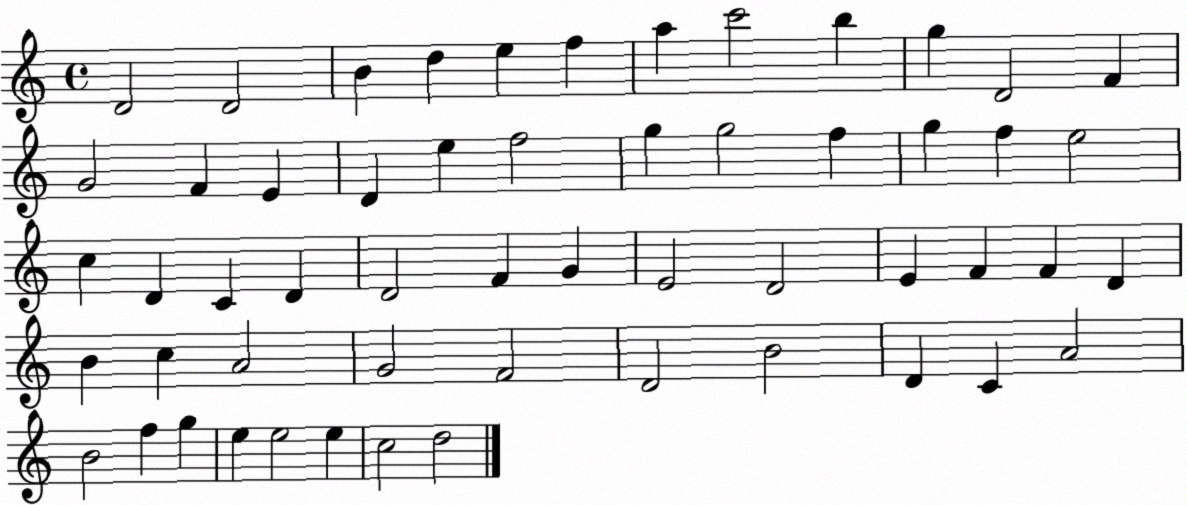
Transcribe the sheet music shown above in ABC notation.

X:1
T:
M:C
L:1/8
K:C
D4 D4 | B2 d2 e2 f2 | a2 c'4 b2 | g2 D4 F2 |
G4 F2 E2 | D2 e2 f4 | g2 g4 f2 | g2 f2 e4 |
c2 D2 C2 D2 | D4 F2 G2 | E4 D4 | E2 F2 F2 D2 |
B2 c2 A4 | G4 F4 | D4 B4 | D2 C2 A4 |
B4 f2 g2 | e2 e4 e2 | c4 d4 |]